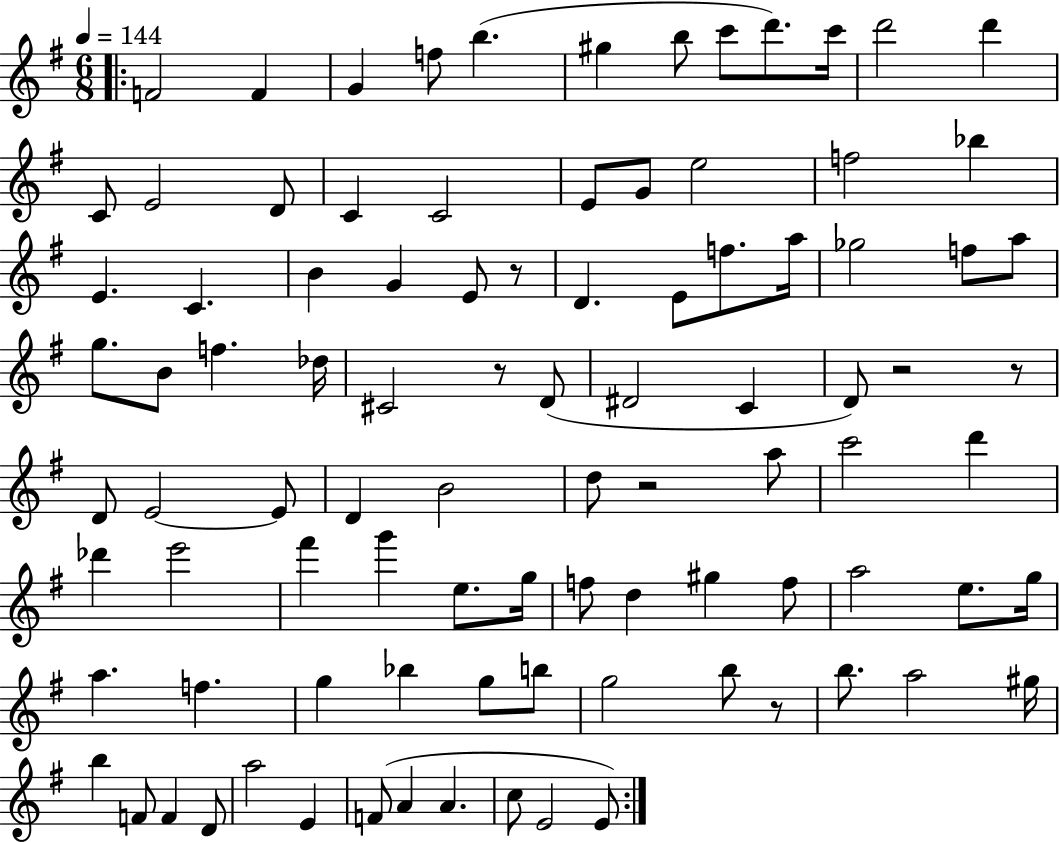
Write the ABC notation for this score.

X:1
T:
M:6/8
L:1/8
Q:1/4=144
K:G
|: =F4 =F2 | G2 =f (b3 | ^g2 b c' d'3/2) c'/2 | d'4 d'2 |
C E4 D | C2 C4 | E G e4 | =f4 _b2 |
E3 C3 | B2 G2 E z | D3 E =f3/2 a/2 | _g4 =f a |
g3/2 B =f3 _d/2 | ^C4 z (D | ^D4 C2 | D) z4 z |
D E4- E | D2 B4 | d z4 a | c'4 d'2 |
_d'2 e'4 | f'2 g'2 e3/2 g/2 | =f d2 ^g2 =f | a4 e3/2 g/2 |
a3 =f3 | g2 _b2 g =b | g4 b z | b3/2 a4 ^g/2 |
b2 =F =F2 D | a4 E2 | (=F A2 A3 | c E4 E) :|